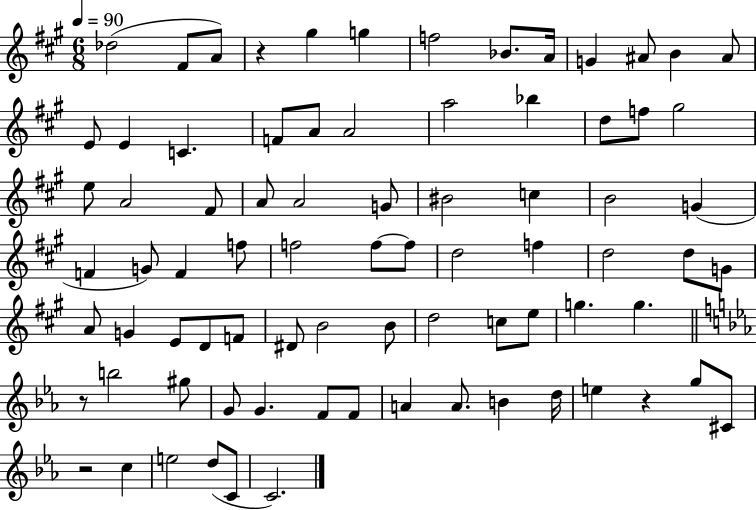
{
  \clef treble
  \numericTimeSignature
  \time 6/8
  \key a \major
  \tempo 4 = 90
  des''2( fis'8 a'8) | r4 gis''4 g''4 | f''2 bes'8. a'16 | g'4 ais'8 b'4 ais'8 | \break e'8 e'4 c'4. | f'8 a'8 a'2 | a''2 bes''4 | d''8 f''8 gis''2 | \break e''8 a'2 fis'8 | a'8 a'2 g'8 | bis'2 c''4 | b'2 g'4( | \break f'4 g'8) f'4 f''8 | f''2 f''8~ f''8 | d''2 f''4 | d''2 d''8 g'8 | \break a'8 g'4 e'8 d'8 f'8 | dis'8 b'2 b'8 | d''2 c''8 e''8 | g''4. g''4. | \break \bar "||" \break \key ees \major r8 b''2 gis''8 | g'8 g'4. f'8 f'8 | a'4 a'8. b'4 d''16 | e''4 r4 g''8 cis'8 | \break r2 c''4 | e''2 d''8( c'8 | c'2.) | \bar "|."
}